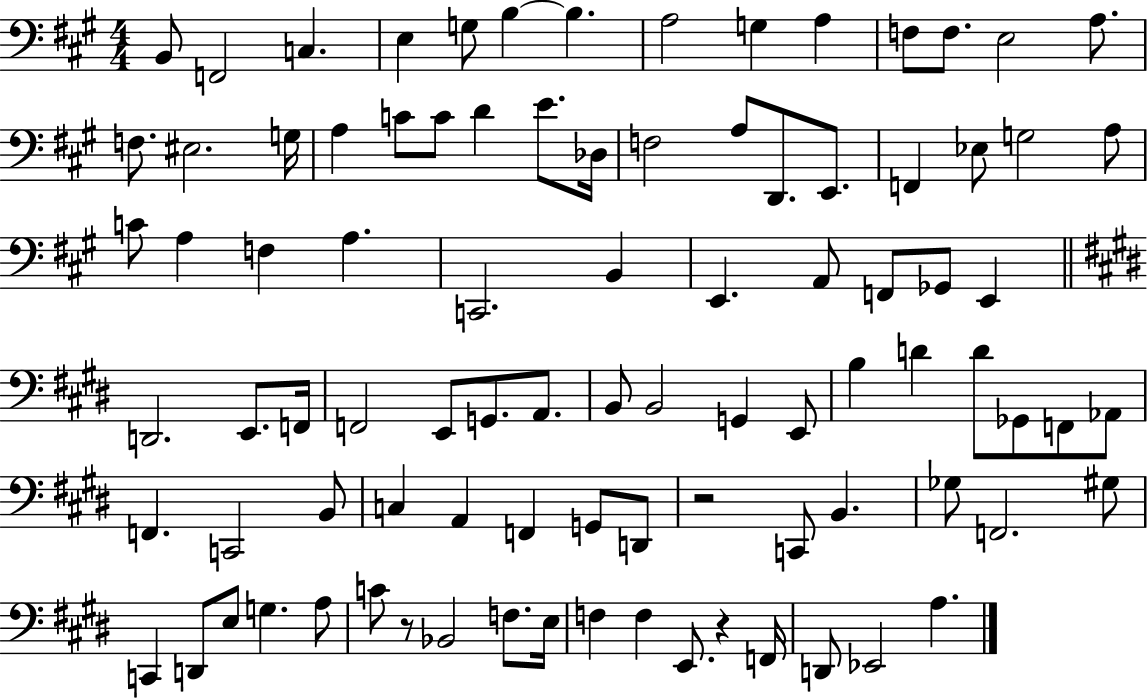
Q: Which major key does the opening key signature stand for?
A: A major